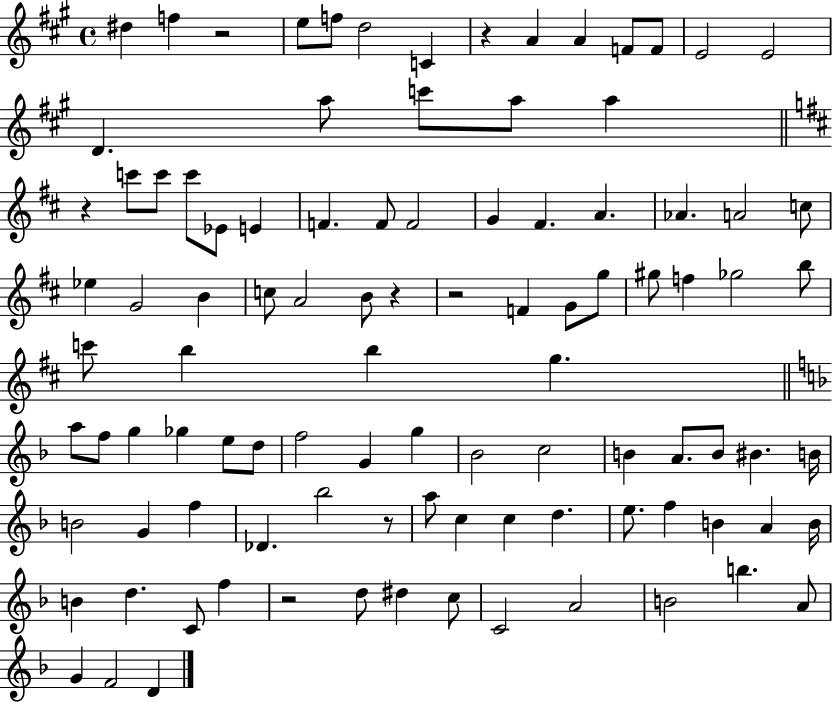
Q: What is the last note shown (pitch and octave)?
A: D4